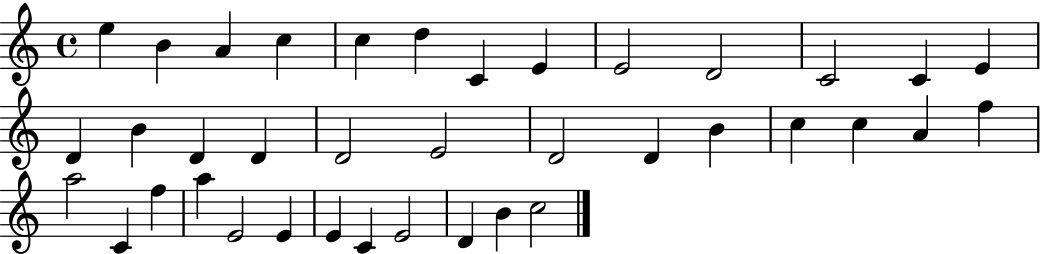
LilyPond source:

{
  \clef treble
  \time 4/4
  \defaultTimeSignature
  \key c \major
  e''4 b'4 a'4 c''4 | c''4 d''4 c'4 e'4 | e'2 d'2 | c'2 c'4 e'4 | \break d'4 b'4 d'4 d'4 | d'2 e'2 | d'2 d'4 b'4 | c''4 c''4 a'4 f''4 | \break a''2 c'4 f''4 | a''4 e'2 e'4 | e'4 c'4 e'2 | d'4 b'4 c''2 | \break \bar "|."
}